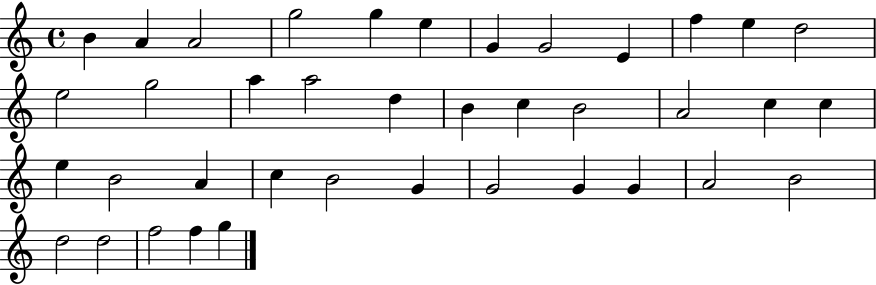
B4/q A4/q A4/h G5/h G5/q E5/q G4/q G4/h E4/q F5/q E5/q D5/h E5/h G5/h A5/q A5/h D5/q B4/q C5/q B4/h A4/h C5/q C5/q E5/q B4/h A4/q C5/q B4/h G4/q G4/h G4/q G4/q A4/h B4/h D5/h D5/h F5/h F5/q G5/q